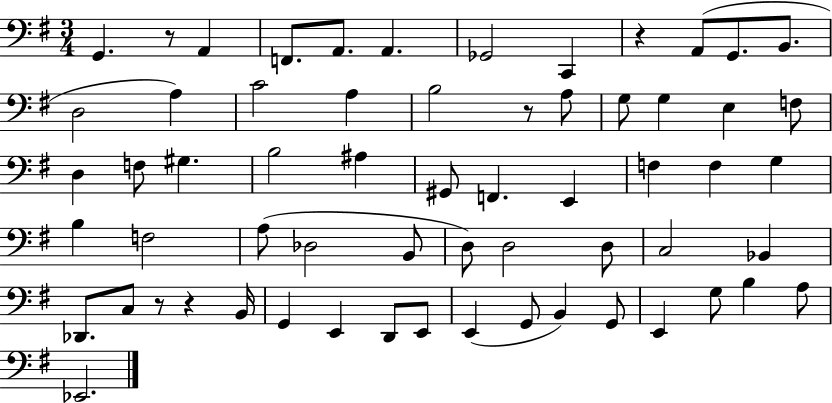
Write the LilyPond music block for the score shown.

{
  \clef bass
  \numericTimeSignature
  \time 3/4
  \key g \major
  g,4. r8 a,4 | f,8. a,8. a,4. | ges,2 c,4 | r4 a,8( g,8. b,8. | \break d2 a4) | c'2 a4 | b2 r8 a8 | g8 g4 e4 f8 | \break d4 f8 gis4. | b2 ais4 | gis,8 f,4. e,4 | f4 f4 g4 | \break b4 f2 | a8( des2 b,8 | d8) d2 d8 | c2 bes,4 | \break des,8. c8 r8 r4 b,16 | g,4 e,4 d,8 e,8 | e,4( g,8 b,4) g,8 | e,4 g8 b4 a8 | \break ees,2. | \bar "|."
}